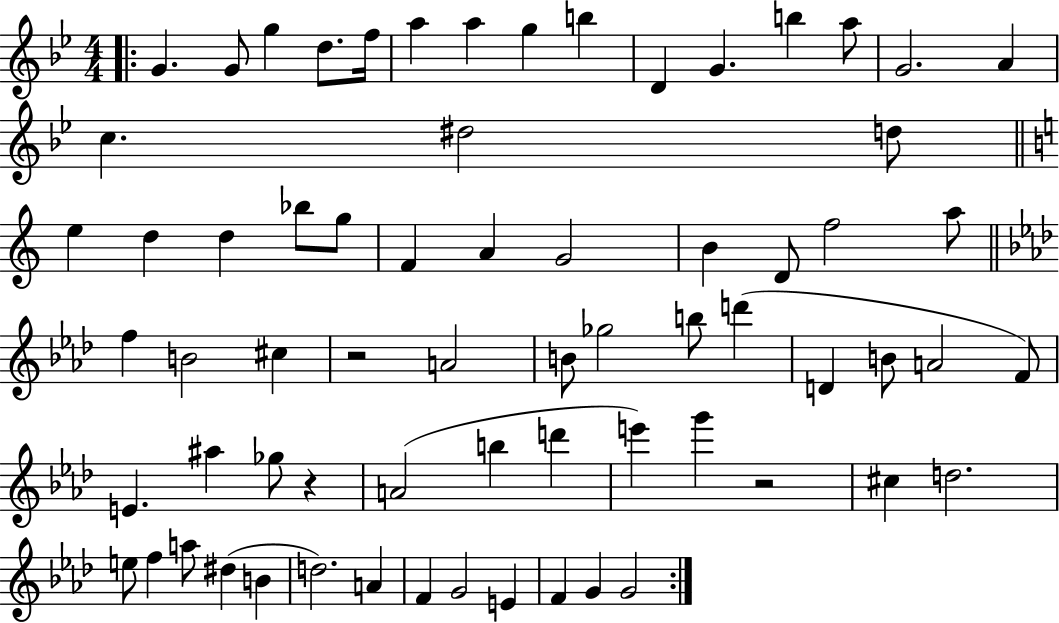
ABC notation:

X:1
T:
M:4/4
L:1/8
K:Bb
|: G3 G g2 d3/2 f/2 | a2 a2 g2 =b2 | D2 G3 =b2 a | G6 A2 |
c3 ^d4 =d ||
K:C
e2 d2 d2 _b g | F2 A2 G4 | B2 D f4 a ||
K:Ab
f2 =B4 ^c2 | z4 =A4 | =B _g4 =b (=d'2 | =D2 =B =A4 F) |
=E3 ^a2 _g z2 | (=A4 =b2 =d'2 | =e'2) g'2 z4 | ^c2 =d6 |
=e f2 =a (^d2 =B2 | =d6) =A2 | F2 G4 =E2 | F2 G2 G4 :|